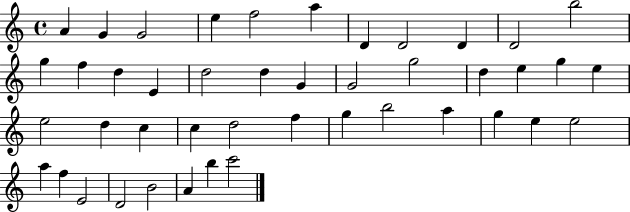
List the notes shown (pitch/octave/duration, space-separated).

A4/q G4/q G4/h E5/q F5/h A5/q D4/q D4/h D4/q D4/h B5/h G5/q F5/q D5/q E4/q D5/h D5/q G4/q G4/h G5/h D5/q E5/q G5/q E5/q E5/h D5/q C5/q C5/q D5/h F5/q G5/q B5/h A5/q G5/q E5/q E5/h A5/q F5/q E4/h D4/h B4/h A4/q B5/q C6/h